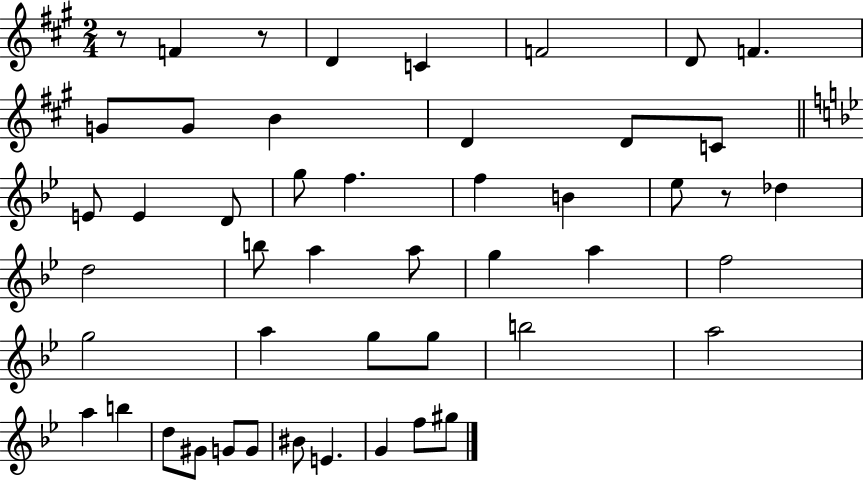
R/e F4/q R/e D4/q C4/q F4/h D4/e F4/q. G4/e G4/e B4/q D4/q D4/e C4/e E4/e E4/q D4/e G5/e F5/q. F5/q B4/q Eb5/e R/e Db5/q D5/h B5/e A5/q A5/e G5/q A5/q F5/h G5/h A5/q G5/e G5/e B5/h A5/h A5/q B5/q D5/e G#4/e G4/e G4/e B#4/e E4/q. G4/q F5/e G#5/e